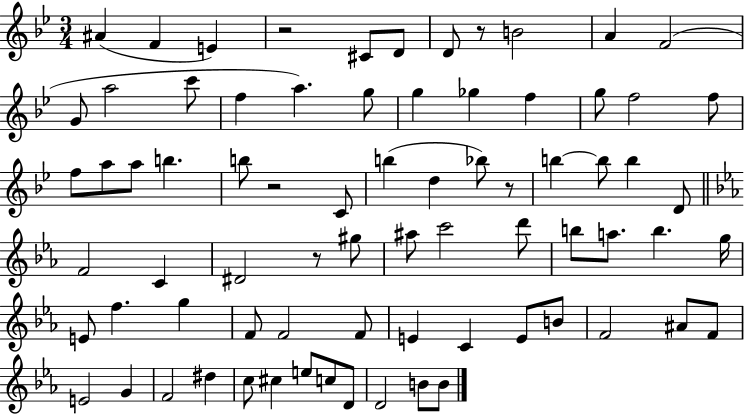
A#4/q F4/q E4/q R/h C#4/e D4/e D4/e R/e B4/h A4/q F4/h G4/e A5/h C6/e F5/q A5/q. G5/e G5/q Gb5/q F5/q G5/e F5/h F5/e F5/e A5/e A5/e B5/q. B5/e R/h C4/e B5/q D5/q Bb5/e R/e B5/q B5/e B5/q D4/e F4/h C4/q D#4/h R/e G#5/e A#5/e C6/h D6/e B5/e A5/e. B5/q. G5/s E4/e F5/q. G5/q F4/e F4/h F4/e E4/q C4/q E4/e B4/e F4/h A#4/e F4/e E4/h G4/q F4/h D#5/q C5/e C#5/q E5/e C5/e D4/e D4/h B4/e B4/e